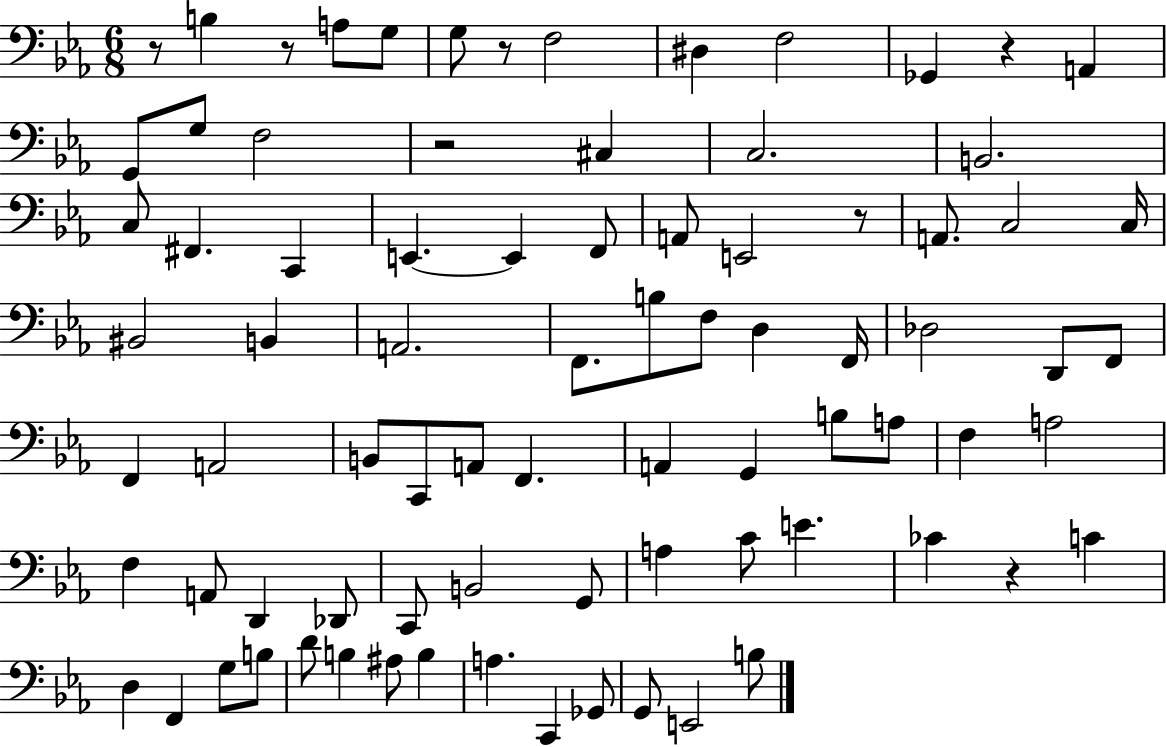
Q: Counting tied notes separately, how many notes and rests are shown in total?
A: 82